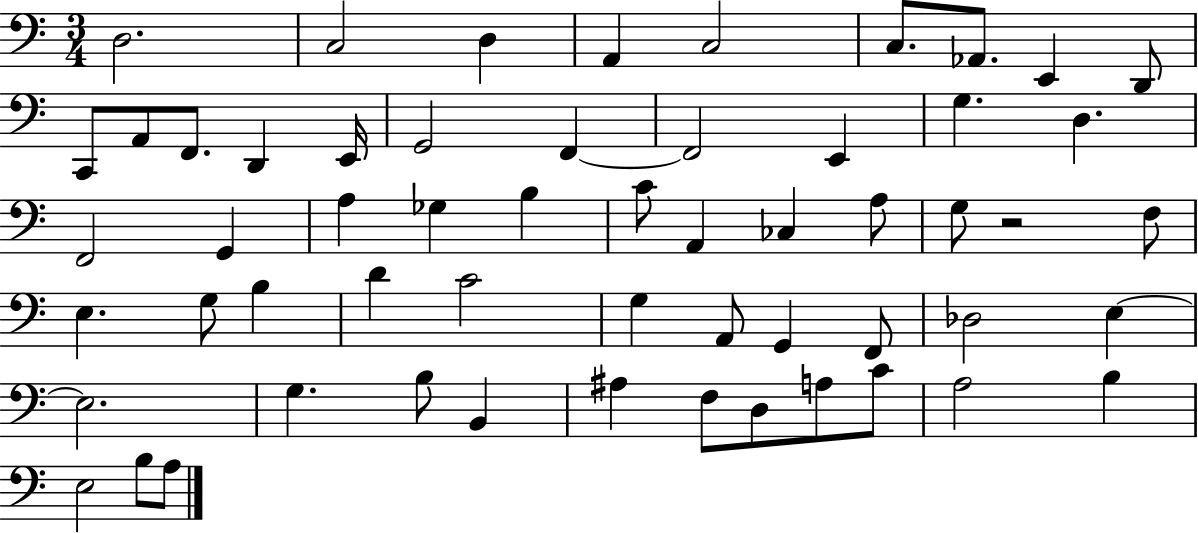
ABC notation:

X:1
T:
M:3/4
L:1/8
K:C clef=bass
D,6 | C,4 D,2 | A,,2 C,4 | C,3/2 _A,,3/2 E,,2 D,, |
C,, A,, F,,3/2 D,,2 E,,/2 | G,,4 F,,2- | F,,4 E,,2 | G,3 D,3 |
F,,4 G,,2 | A,2 _G,2 B,2 | C A,,2 _C,2 A, | G, z4 F, |
E,3 G, B,2 | D2 C4 | G,2 A,, G,,2 F,, | _D,4 E,2- |
E,6 | G,3 B, B,,2 | ^A,2 F, D, =A, C | A,4 B,2 |
E,4 B, A, |]